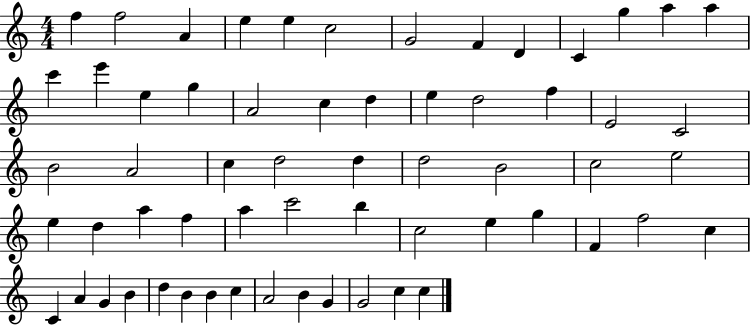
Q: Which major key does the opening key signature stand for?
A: C major